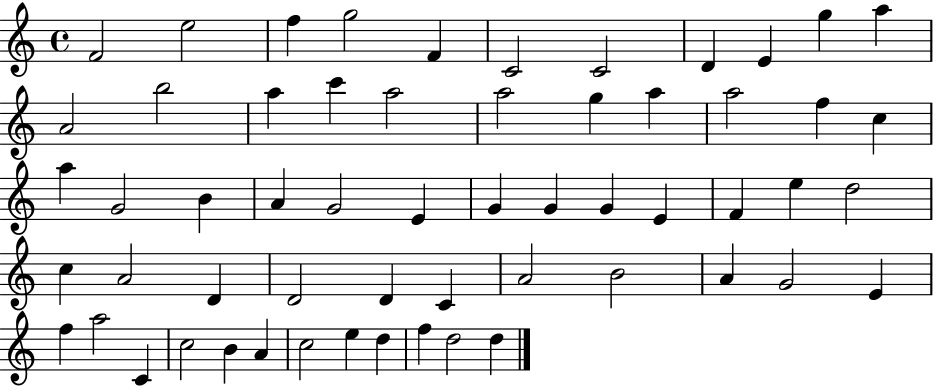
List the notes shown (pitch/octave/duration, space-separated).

F4/h E5/h F5/q G5/h F4/q C4/h C4/h D4/q E4/q G5/q A5/q A4/h B5/h A5/q C6/q A5/h A5/h G5/q A5/q A5/h F5/q C5/q A5/q G4/h B4/q A4/q G4/h E4/q G4/q G4/q G4/q E4/q F4/q E5/q D5/h C5/q A4/h D4/q D4/h D4/q C4/q A4/h B4/h A4/q G4/h E4/q F5/q A5/h C4/q C5/h B4/q A4/q C5/h E5/q D5/q F5/q D5/h D5/q